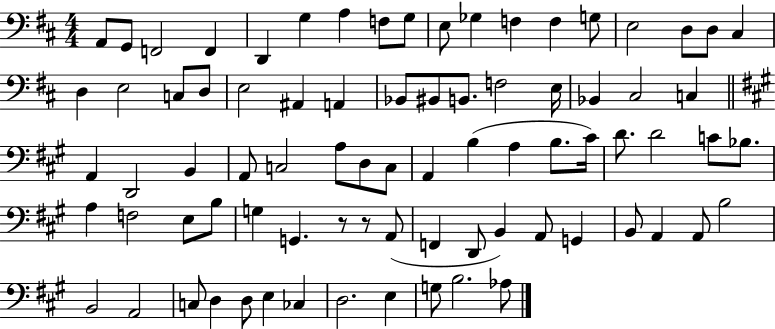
A2/e G2/e F2/h F2/q D2/q G3/q A3/q F3/e G3/e E3/e Gb3/q F3/q F3/q G3/e E3/h D3/e D3/e C#3/q D3/q E3/h C3/e D3/e E3/h A#2/q A2/q Bb2/e B#2/e B2/e. F3/h E3/s Bb2/q C#3/h C3/q A2/q D2/h B2/q A2/e C3/h A3/e D3/e C3/e A2/q B3/q A3/q B3/e. C#4/s D4/e. D4/h C4/e Bb3/e. A3/q F3/h E3/e B3/e G3/q G2/q. R/e R/e A2/e F2/q D2/e B2/q A2/e G2/q B2/e A2/q A2/e B3/h B2/h A2/h C3/e D3/q D3/e E3/q Cb3/q D3/h. E3/q G3/e B3/h. Ab3/e